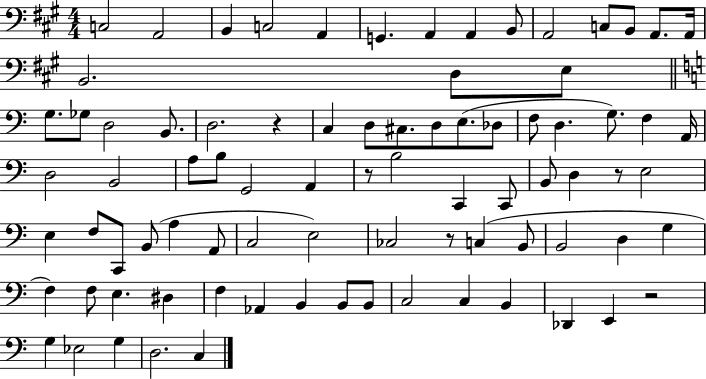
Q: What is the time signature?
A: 4/4